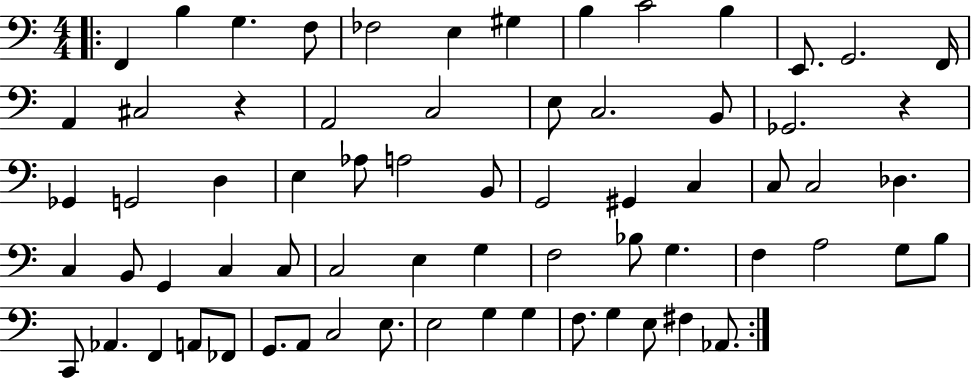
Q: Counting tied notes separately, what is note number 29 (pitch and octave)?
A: G2